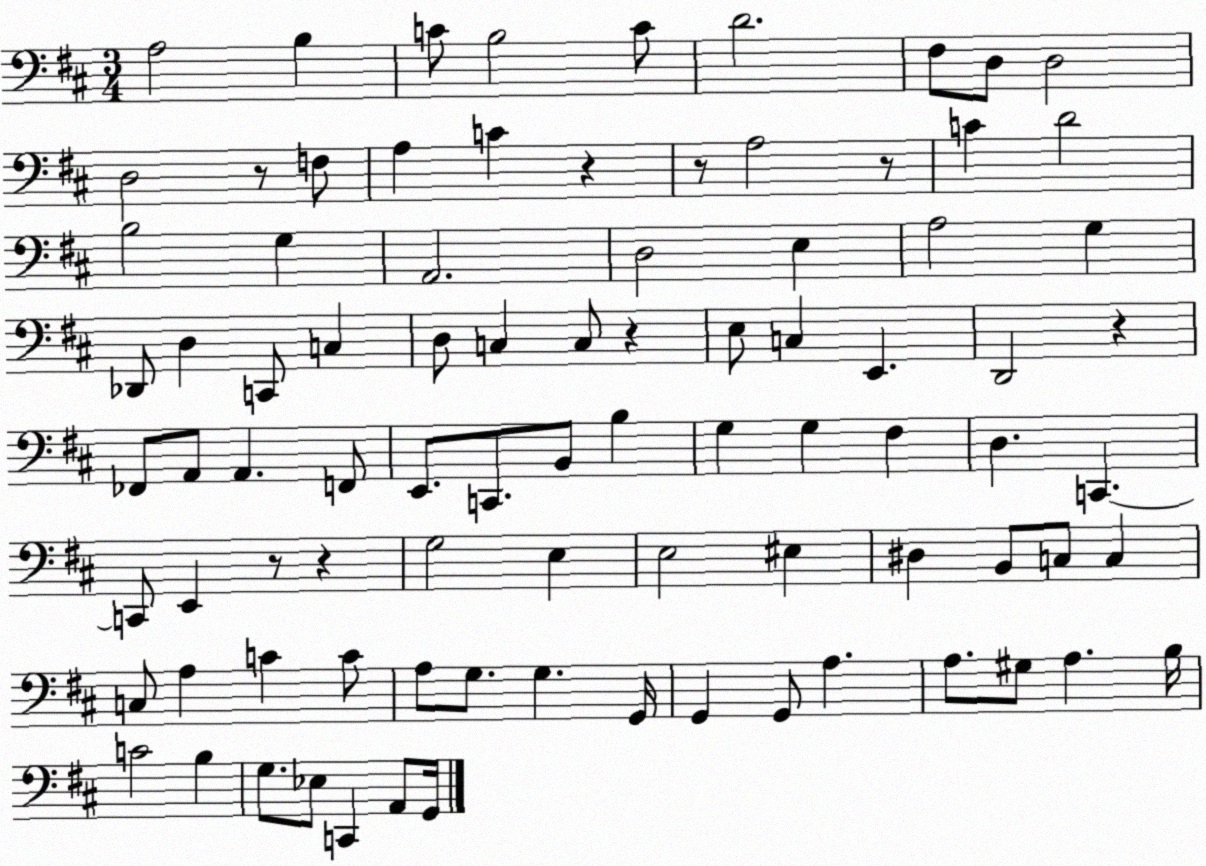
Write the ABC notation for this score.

X:1
T:
M:3/4
L:1/8
K:D clef=bass
A,4 B,2 | =C B,4 =C | D6 | F, D, D,4 |
D,4 z =F, | A,2 =C2 z2 | z A,4 z | =C2 D4 |
B,4 G,2 | A,,6 | D,4 E,2 | A,4 G,2 |
_D,, =D,2 =C,, =C,2 | D, =C,2 =C, z2 | E, =C,2 E,,3 | D,,4 z2 |
_F,, A,, A,,3 =F,, | E,,3/2 =C,,3/2 B,, B,2 | G,2 G,2 F,2 | D,3 =C,,3- |
=C,, E,,2 z z2 | G,4 E,2 | E,4 ^E,2 | ^D,2 B,, =C, =C,2 |
=C, A,2 =C2 =C | A, G,3/2 G,3 G,,/2 | G,,2 G,, A,3 | A,3/2 ^G, A,3 B,/2 |
=C4 B,2 | G,3/2 _E, =C,,2 A,, G,,/2 |]